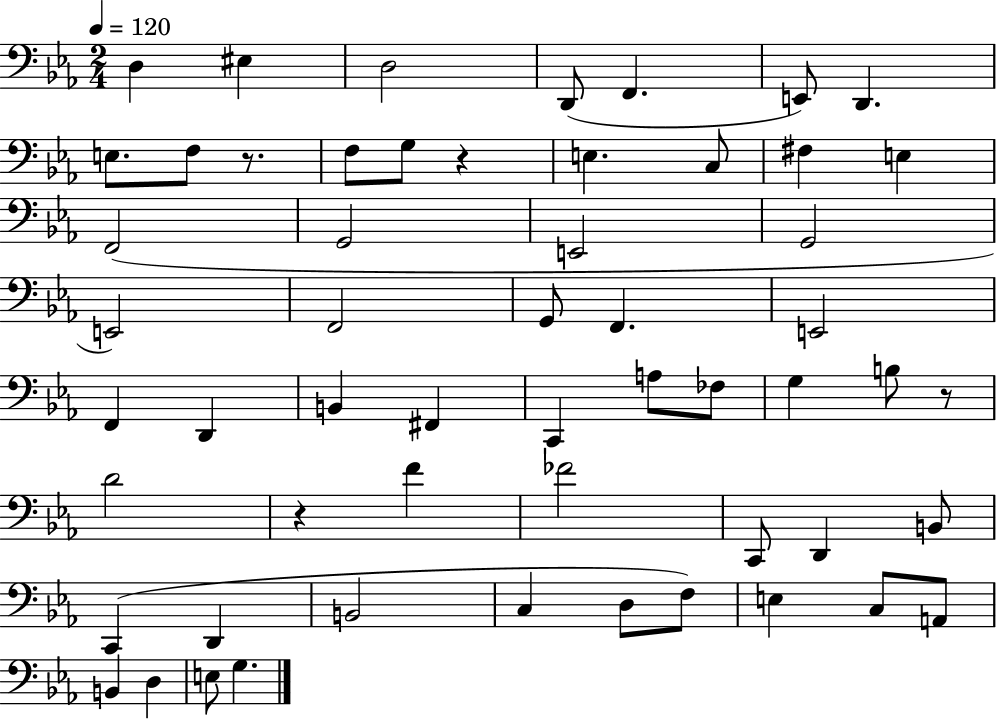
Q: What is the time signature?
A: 2/4